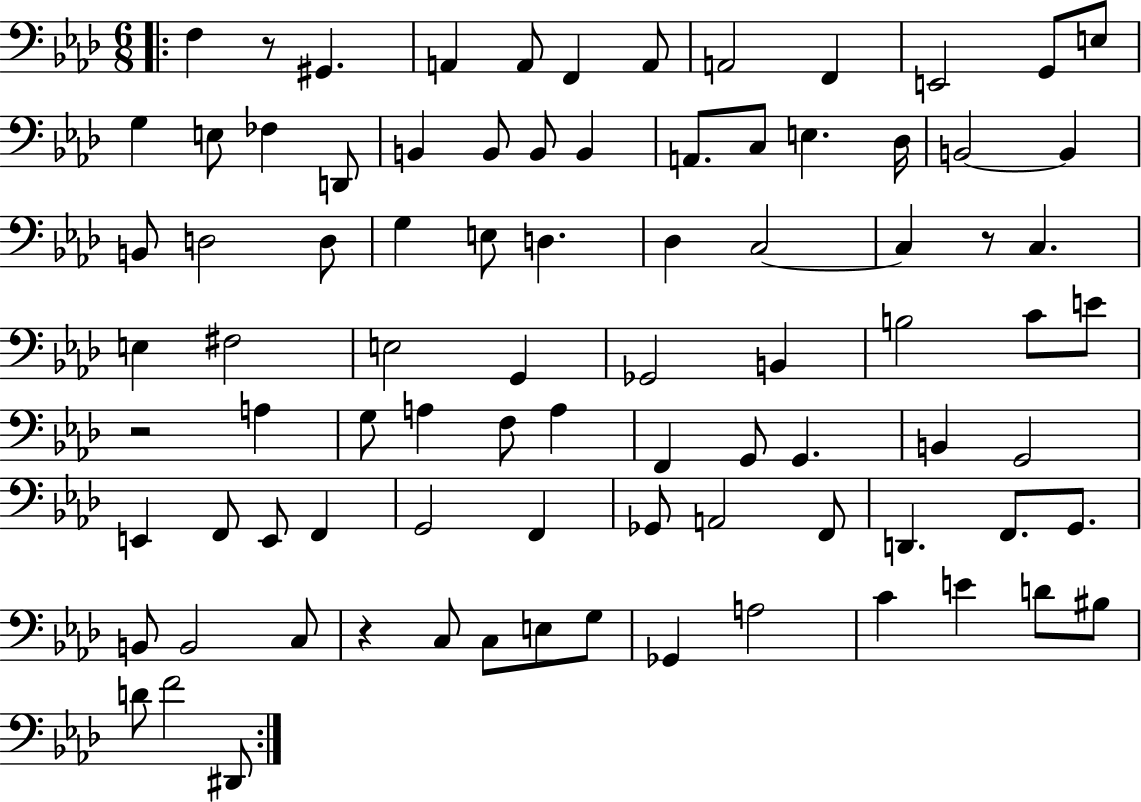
{
  \clef bass
  \numericTimeSignature
  \time 6/8
  \key aes \major
  \repeat volta 2 { \bar ".|:" f4 r8 gis,4. | a,4 a,8 f,4 a,8 | a,2 f,4 | e,2 g,8 e8 | \break g4 e8 fes4 d,8 | b,4 b,8 b,8 b,4 | a,8. c8 e4. des16 | b,2~ b,4 | \break b,8 d2 d8 | g4 e8 d4. | des4 c2~ | c4 r8 c4. | \break e4 fis2 | e2 g,4 | ges,2 b,4 | b2 c'8 e'8 | \break r2 a4 | g8 a4 f8 a4 | f,4 g,8 g,4. | b,4 g,2 | \break e,4 f,8 e,8 f,4 | g,2 f,4 | ges,8 a,2 f,8 | d,4. f,8. g,8. | \break b,8 b,2 c8 | r4 c8 c8 e8 g8 | ges,4 a2 | c'4 e'4 d'8 bis8 | \break d'8 f'2 dis,8 | }
}